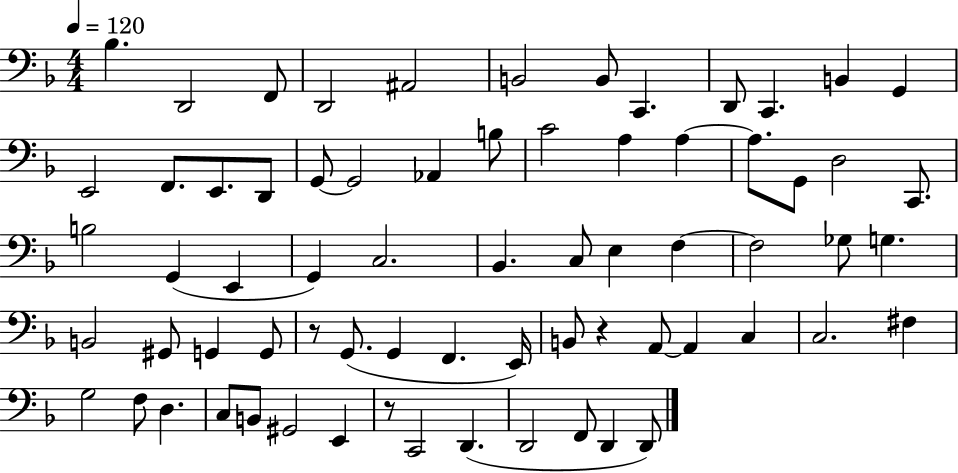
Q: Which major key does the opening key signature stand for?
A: F major